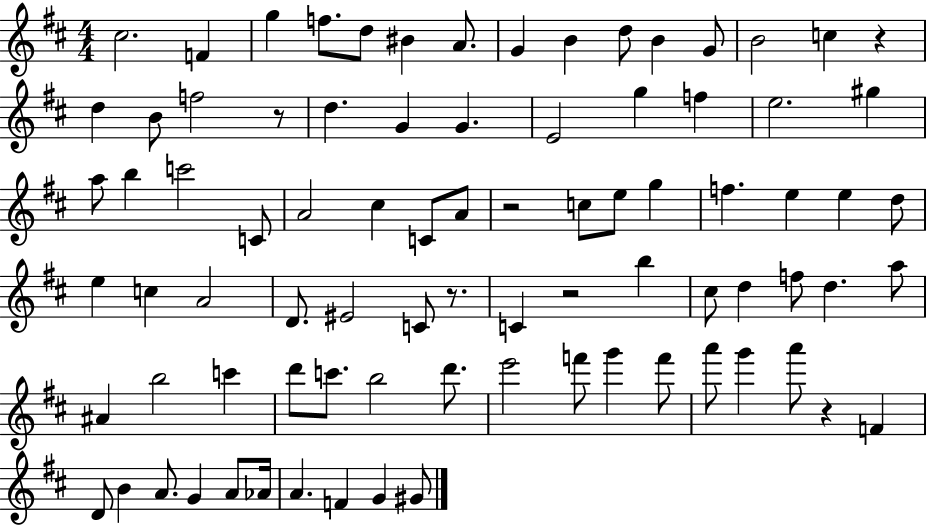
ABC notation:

X:1
T:
M:4/4
L:1/8
K:D
c6 =F2 | g2 =f3/2 d ^B2 A3/2 | G2 B2 d B2 G | B4 =c2 z2 |
d2 B =f4 z | d3 G2 G3 | E4 g2 =f2 | e6 ^g2 |
a b2 =c'4 =C | A4 c2 =C A | z4 =c e g2 | =f3 e2 e2 d |
e2 =c2 A4 | D3/2 ^E4 =C z3/2 | =C2 z4 b2 | c d2 =f d3 a |
^A2 b4 =c'2 | d' =c'3/2 b4 d'3/2 | e'4 =f' g'2 =f' | a' g'2 a' z2 =F2 |
D B2 A3/2 G2 A _A/2 | A3 =F2 G2 ^G |]